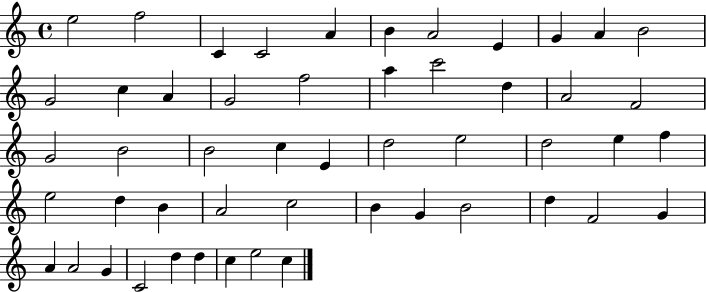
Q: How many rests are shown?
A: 0